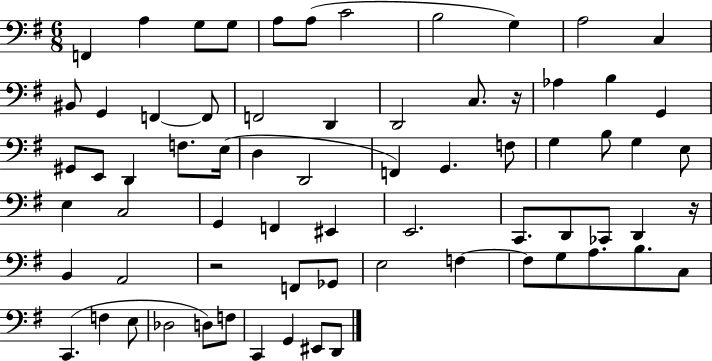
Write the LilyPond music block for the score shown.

{
  \clef bass
  \numericTimeSignature
  \time 6/8
  \key g \major
  f,4 a4 g8 g8 | a8 a8( c'2 | b2 g4) | a2 c4 | \break bis,8 g,4 f,4~ f,8 | f,2 d,4 | d,2 c8. r16 | aes4 b4 g,4 | \break gis,8 e,8 d,4 f8. e16( | d4 d,2 | f,4) g,4. f8 | g4 b8 g4 e8 | \break e4 c2 | g,4 f,4 eis,4 | e,2. | c,8. d,8 ces,8 d,4 r16 | \break b,4 a,2 | r2 f,8 ges,8 | e2 f4~ | f8 g8 a8. b8. c8 | \break c,4.( f4 e8 | des2 d8) f8 | c,4 g,4 eis,8 d,8 | \bar "|."
}